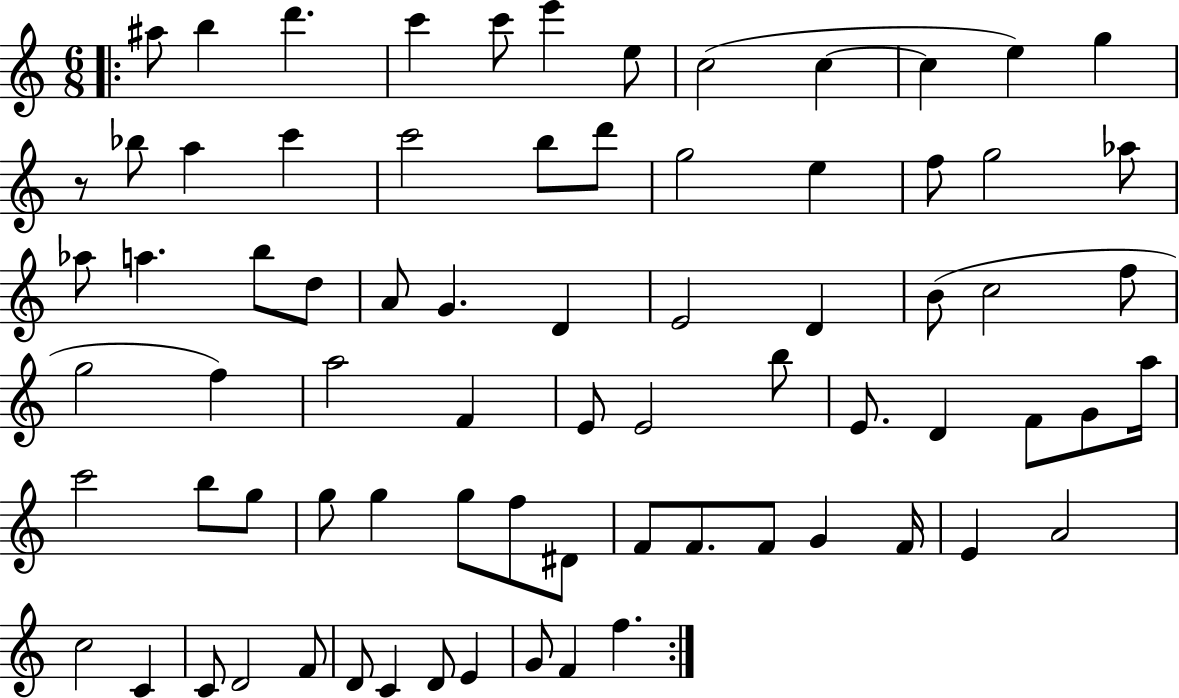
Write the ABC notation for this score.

X:1
T:
M:6/8
L:1/8
K:C
|: ^a b2 d'3 | c'2 c' e'2 e | (c4 c2- | c2 e2) g2 |
z _b a2 c'2 | c'4 b d' | g4 e2 | f g4 _a |
_a =a3 b d | A G3 D2 | E4 D2 | (B c4 f |
g4 f2) | a4 F2 | E E4 b | E3/2 D2 F G a/2 |
c'4 b g | g g2 g f ^D | F F3/2 F G2 F/2 | E2 A4 |
c4 C2 | C D4 F | D C2 D E2 | G F2 f3 :|